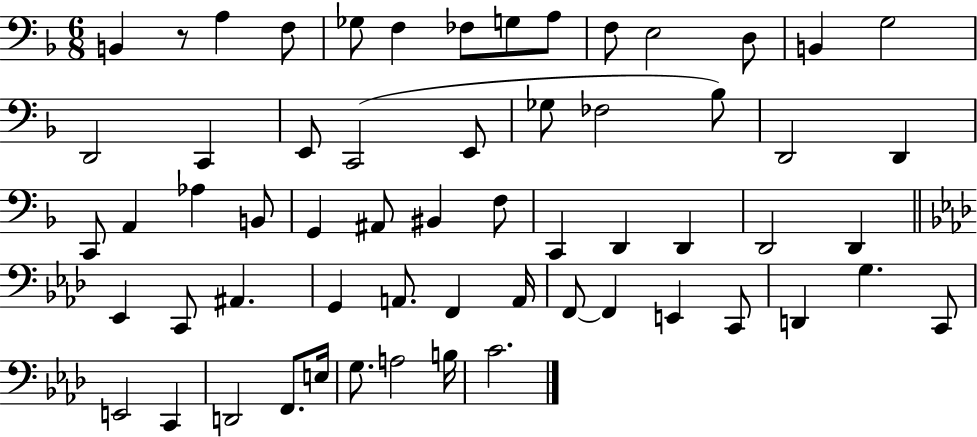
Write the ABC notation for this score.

X:1
T:
M:6/8
L:1/8
K:F clef=bass
=B,,2 z A,2 F, | _G, F,2 _F, =G, A, | F, E,4 D, | =B,,2 G,4 |
D,,4 C,,2 | E,, (C,,4 E,, | _G, _F,4 B,) | D,,4 D,,2 |
C,, A,,2 _A,2 =B,, | G,,2 ^A,, ^B,,2 F, | C,,2 D,,2 D,,2 | D,,4 D,,2 ||
K:Ab clef=bass
E,,2 C,, ^A,,3 | G,,2 =A,,3/2 F,,2 =A,,/2 | F,,- F,,2 =E,,2 C,, | =D,,2 G,3 C,, |
=E,,4 C,,2 | =D,,4 F,,3/2 =E,/2 | G,3/2 =A,4 =B,/2 | C6 |]